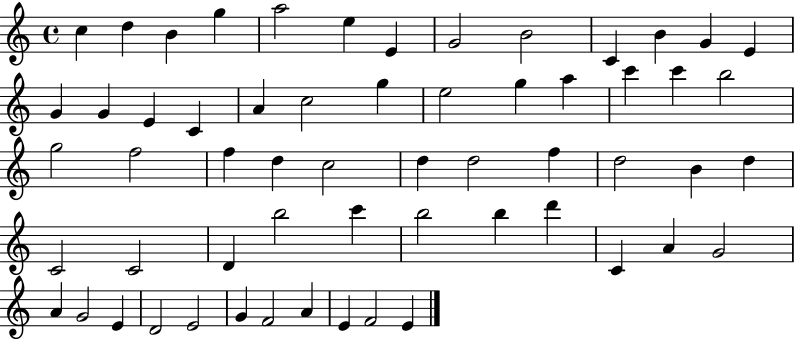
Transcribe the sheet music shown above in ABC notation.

X:1
T:
M:C
L:1/8
K:C
c2 d2 B2 g2 | a4 e2 E2 | G4 B4 | C2 B2 G2 E2 |
G2 G2 E2 C2 | A2 c4 g2 | e4 g2 a2 | c'2 c'2 b4 |
g4 f4 | f2 d2 c4 | d2 d4 f2 | d4 B2 d2 |
C4 C4 | D2 b4 c'2 | b4 b2 d'2 | C2 A2 G4 |
A2 G4 E2 | D4 E4 | G2 F4 A2 | E2 F4 E2 |]